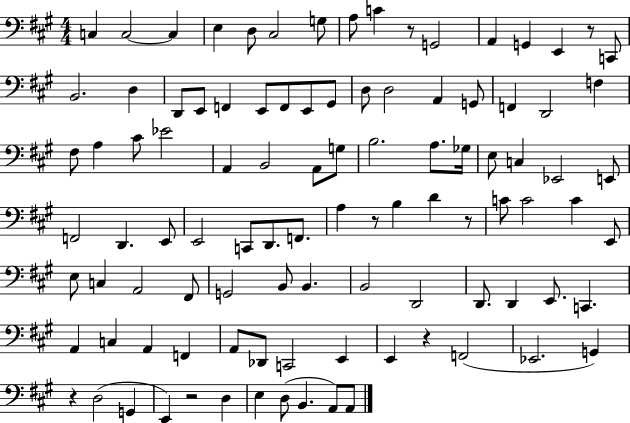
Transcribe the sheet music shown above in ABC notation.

X:1
T:
M:4/4
L:1/8
K:A clef=bass
=C,2 =C,4- =C,2 | E,2 D, C,4 =G, | A, =C2 z =G,,4 | A,,2 =G,,2 E,,2 z =C,, |
B,,6 D,2 | D,, E,, =F,,2 E,, =F,, E,, G,, | D, D,4 A,,2 =G,, | =F,,2 D,,4 =F,2 |
F, A,2 C _E4 | A,,2 B,,4 A,, =G, | B,6 A,3/2 _G,/2 | E, =C,2 _E,,4 =E,, |
=F,,4 D,,3 E,, | E,,4 =C,, D,,3/2 =F,,3/2 | A,2 z B,2 D2 z | =C =C4 =C2 E,, |
E, =C,2 A,,4 F,, | =G,,4 B,, B,,3 | B,,4 D,,4 | D,,3/2 D,,2 E,,3/2 =C,,3 |
A,,2 =C,2 A,,2 =F,,2 | A,, _D,, =C,,4 E,,2 | E,,2 z2 (=F,,4 | _E,,6 =G,,2) |
z2 (D,4 =G,,2 | E,,2) z4 D,2 | E,2 (D, B,,3 A,,) A,, |]